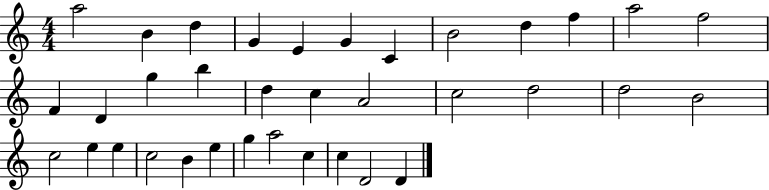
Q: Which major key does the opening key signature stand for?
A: C major